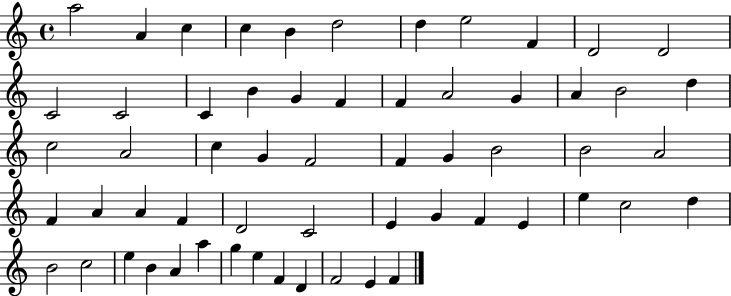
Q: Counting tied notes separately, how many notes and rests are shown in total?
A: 59